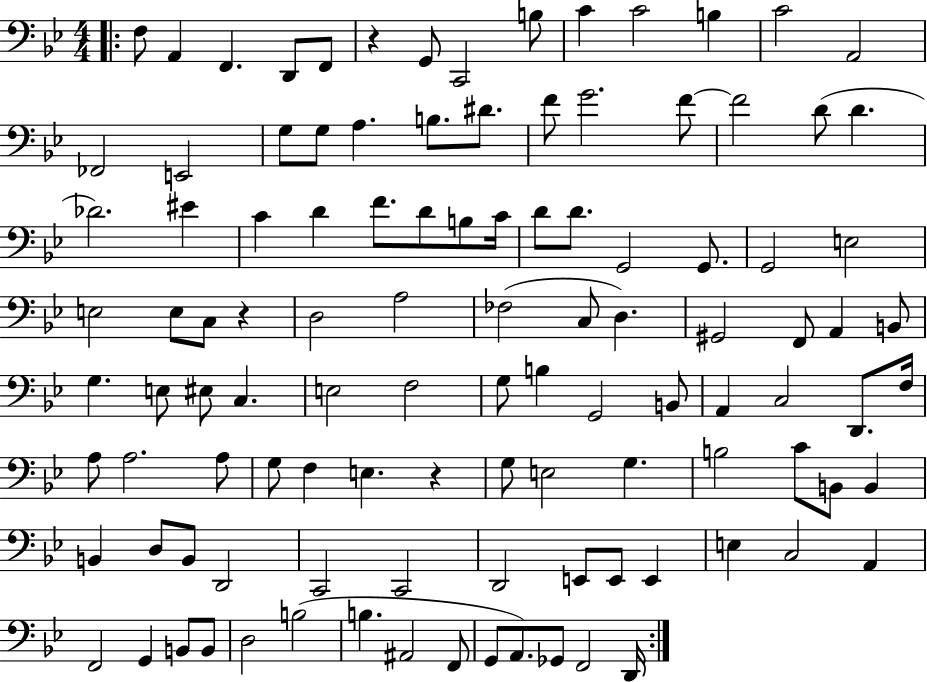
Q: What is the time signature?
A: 4/4